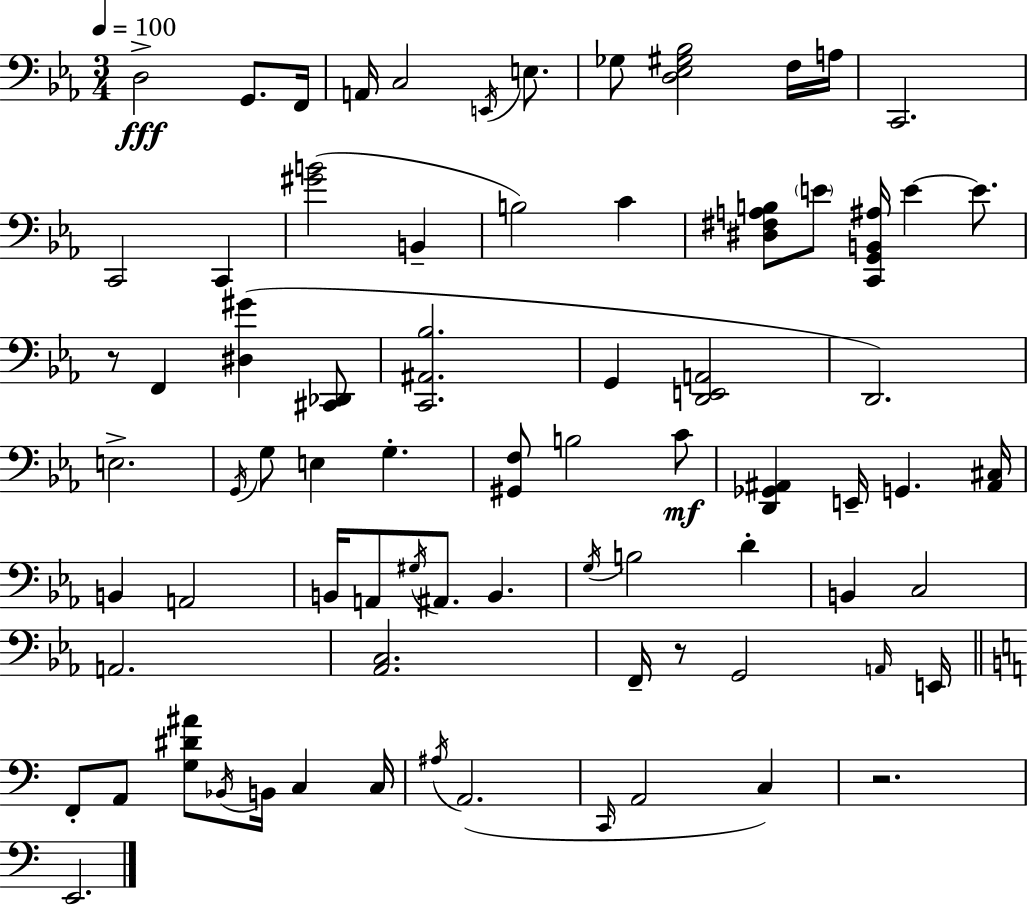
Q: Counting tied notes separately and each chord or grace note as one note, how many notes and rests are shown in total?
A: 76